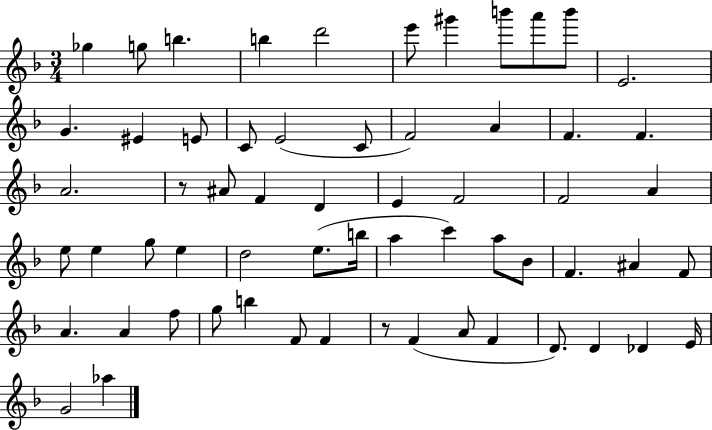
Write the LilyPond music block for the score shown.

{
  \clef treble
  \numericTimeSignature
  \time 3/4
  \key f \major
  ges''4 g''8 b''4. | b''4 d'''2 | e'''8 gis'''4 b'''8 a'''8 b'''8 | e'2. | \break g'4. eis'4 e'8 | c'8 e'2( c'8 | f'2) a'4 | f'4. f'4. | \break a'2. | r8 ais'8 f'4 d'4 | e'4 f'2 | f'2 a'4 | \break e''8 e''4 g''8 e''4 | d''2 e''8.( b''16 | a''4 c'''4) a''8 bes'8 | f'4. ais'4 f'8 | \break a'4. a'4 f''8 | g''8 b''4 f'8 f'4 | r8 f'4( a'8 f'4 | d'8.) d'4 des'4 e'16 | \break g'2 aes''4 | \bar "|."
}